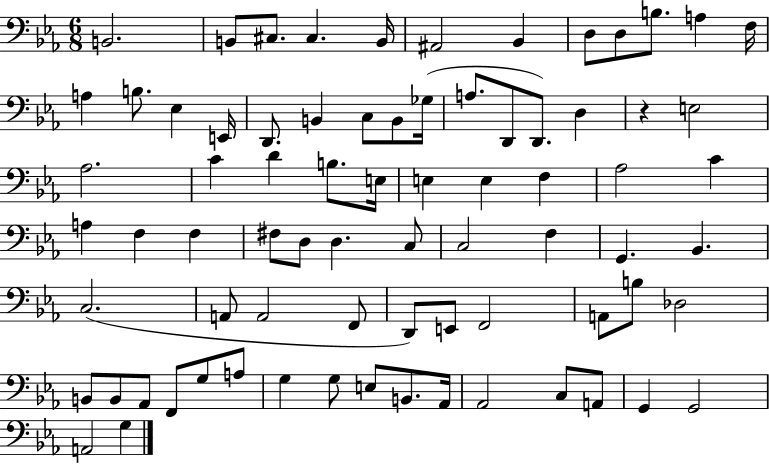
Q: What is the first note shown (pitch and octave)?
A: B2